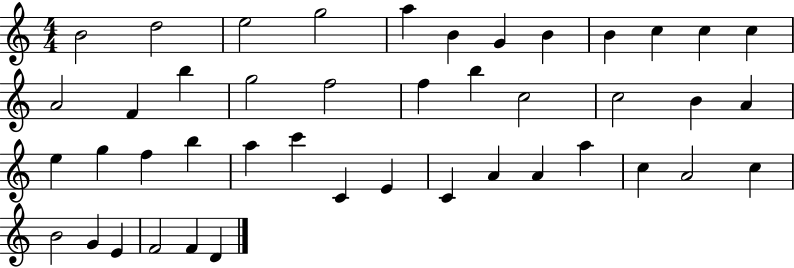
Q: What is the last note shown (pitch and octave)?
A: D4